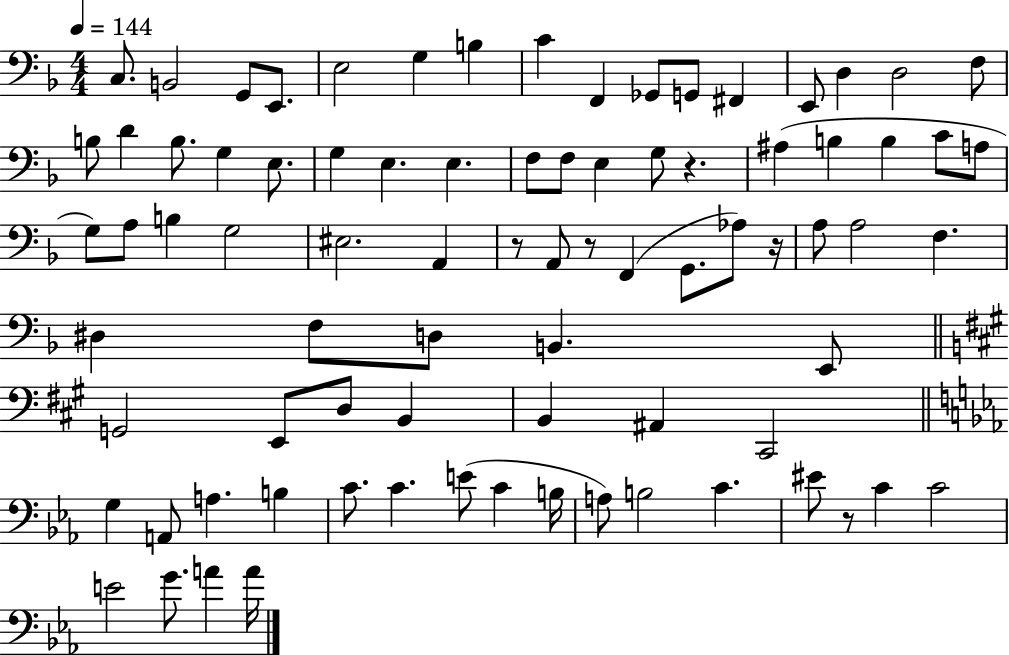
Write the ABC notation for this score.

X:1
T:
M:4/4
L:1/8
Q:1/4=144
K:F clef=bass
C,3/2 =B,,4 G,, E,,3/2 | E,4 G,2 =B,2 | C2 F,,2 _G,, =G,, ^F,,2 | E,, D,2 D,4 F, |
=B, D2 =B,3/2 G,2 E,3/2 | G,2 E,3 E,3 | F, F, E,2 G, z3 | (^A,2 =B,2 =B,2 C =A, |
G,) A, =B,2 G,4 | ^E,6 A,,2 | z A,, z (F,,2 G,,3/2 _A,) z/2 | A, A,4 F,3 |
^D,2 F, =D, =B,,3 E,, ||
K:A clef=bass
=G,,4 E,, D, B,,2 | B,,2 ^A,,2 C,,4 ||
K:Eb clef=bass
G,2 =A,, =A,3 =B,2 | C3/2 C3 (=E C2 =B,/2 | =A,) =B,4 C3 | ^E z C2 C4 |
=E4 G3/2 =A2 =A/2 |]